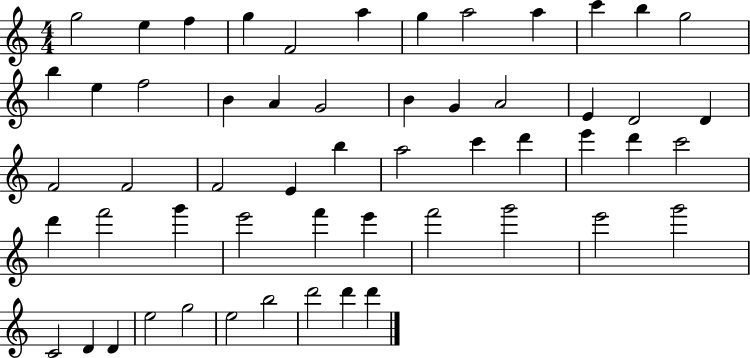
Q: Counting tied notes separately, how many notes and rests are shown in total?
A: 55